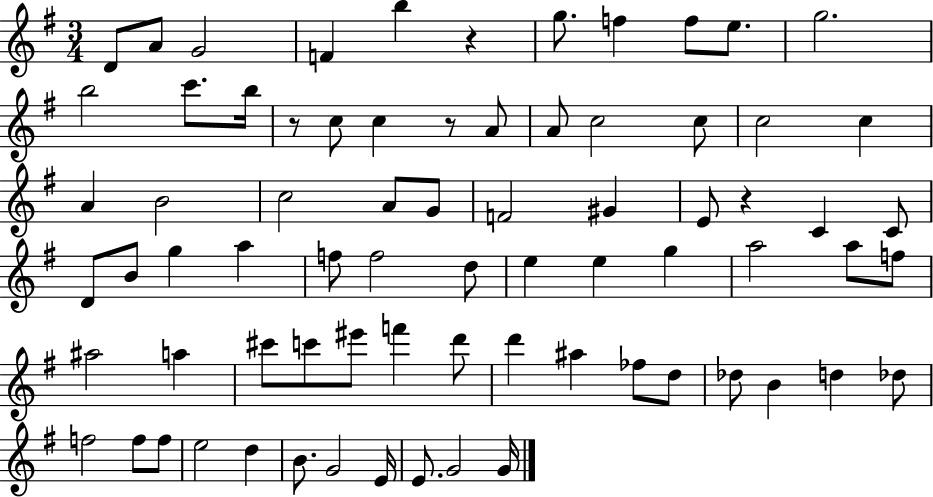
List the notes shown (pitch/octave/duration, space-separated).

D4/e A4/e G4/h F4/q B5/q R/q G5/e. F5/q F5/e E5/e. G5/h. B5/h C6/e. B5/s R/e C5/e C5/q R/e A4/e A4/e C5/h C5/e C5/h C5/q A4/q B4/h C5/h A4/e G4/e F4/h G#4/q E4/e R/q C4/q C4/e D4/e B4/e G5/q A5/q F5/e F5/h D5/e E5/q E5/q G5/q A5/h A5/e F5/e A#5/h A5/q C#6/e C6/e E#6/e F6/q D6/e D6/q A#5/q Fb5/e D5/e Db5/e B4/q D5/q Db5/e F5/h F5/e F5/e E5/h D5/q B4/e. G4/h E4/s E4/e. G4/h G4/s